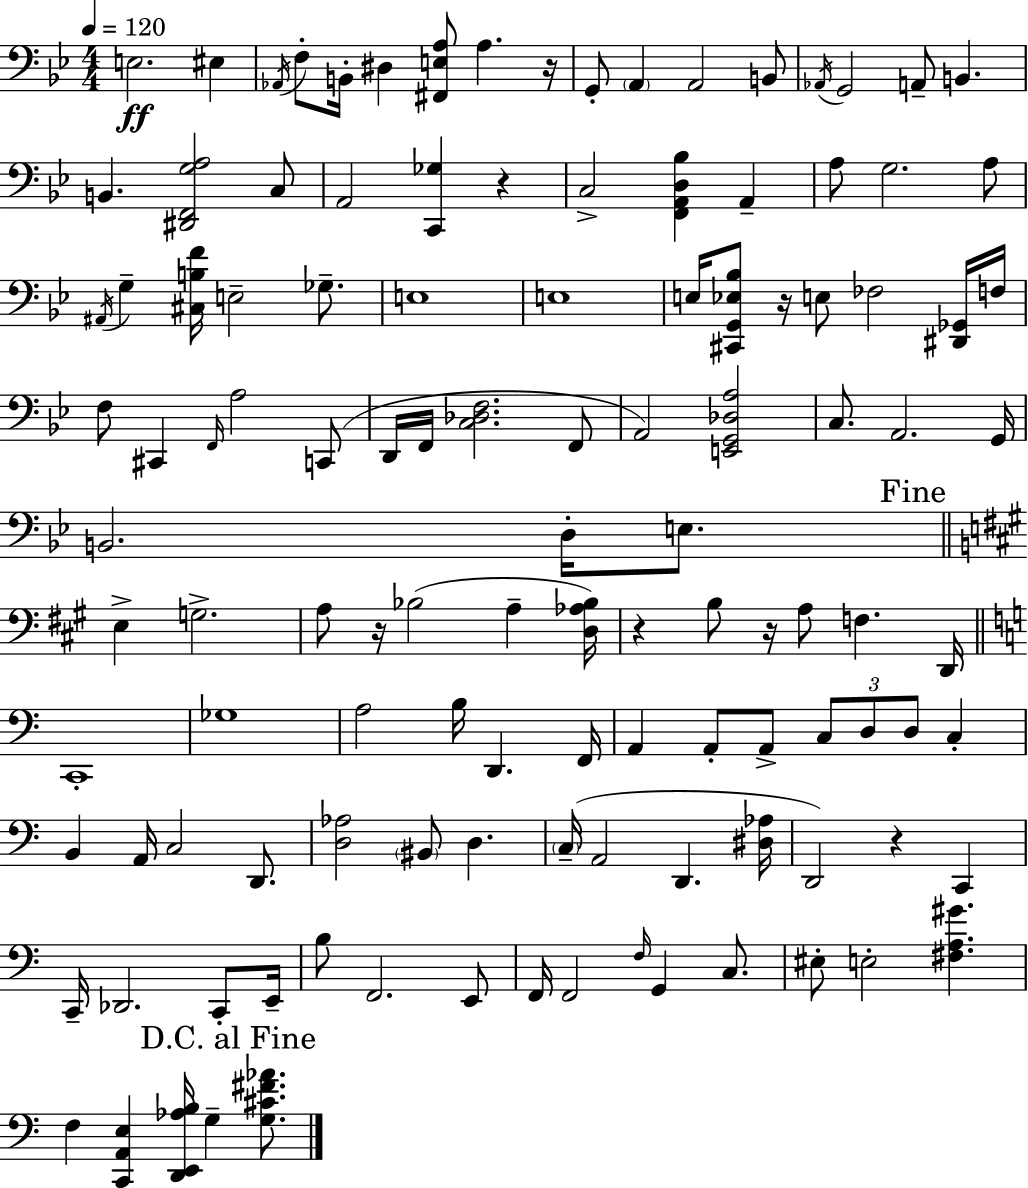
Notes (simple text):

E3/h. E#3/q {Ab2/s} F3/e B2/s D#3/q [F#2,E3,A3]/e A3/q. R/s G2/e A2/q A2/h B2/e {Ab2/s} G2/h A2/e B2/q. B2/q. [D#2,F2,G3,A3]/h C3/e A2/h [C2,Gb3]/q R/q C3/h [F2,A2,D3,Bb3]/q A2/q A3/e G3/h. A3/e {A#2/s} G3/q [C#3,B3,F4]/s E3/h Gb3/e. E3/w E3/w E3/s [C#2,G2,Eb3,Bb3]/e R/s E3/e Fb3/h [D#2,Gb2]/s F3/s F3/e C#2/q {F2/s} A3/h C2/e D2/s F2/s [C3,Db3,F3]/h. F2/e A2/h [E2,G2,Db3,A3]/h C3/e. A2/h. G2/s B2/h. D3/s E3/e. E3/q G3/h. A3/e R/s Bb3/h A3/q [D3,Ab3,Bb3]/s R/q B3/e R/s A3/e F3/q. D2/s C2/w Gb3/w A3/h B3/s D2/q. F2/s A2/q A2/e A2/e 3(C3/e D3/e D3/e) C3/q B2/q A2/s C3/h D2/e. [D3,Ab3]/h B#2/e D3/q. C3/s A2/h D2/q. [D#3,Ab3]/s D2/h R/q C2/q C2/s Db2/h. C2/e E2/s B3/e F2/h. E2/e F2/s F2/h {F3/s} G2/q C3/e. E#3/e E3/h [F#3,A3,G#4]/q. F3/q [C2,A2,E3]/q [D2,E2,Ab3,B3]/s G3/q [G3,C#4,F#4,Ab4]/e.